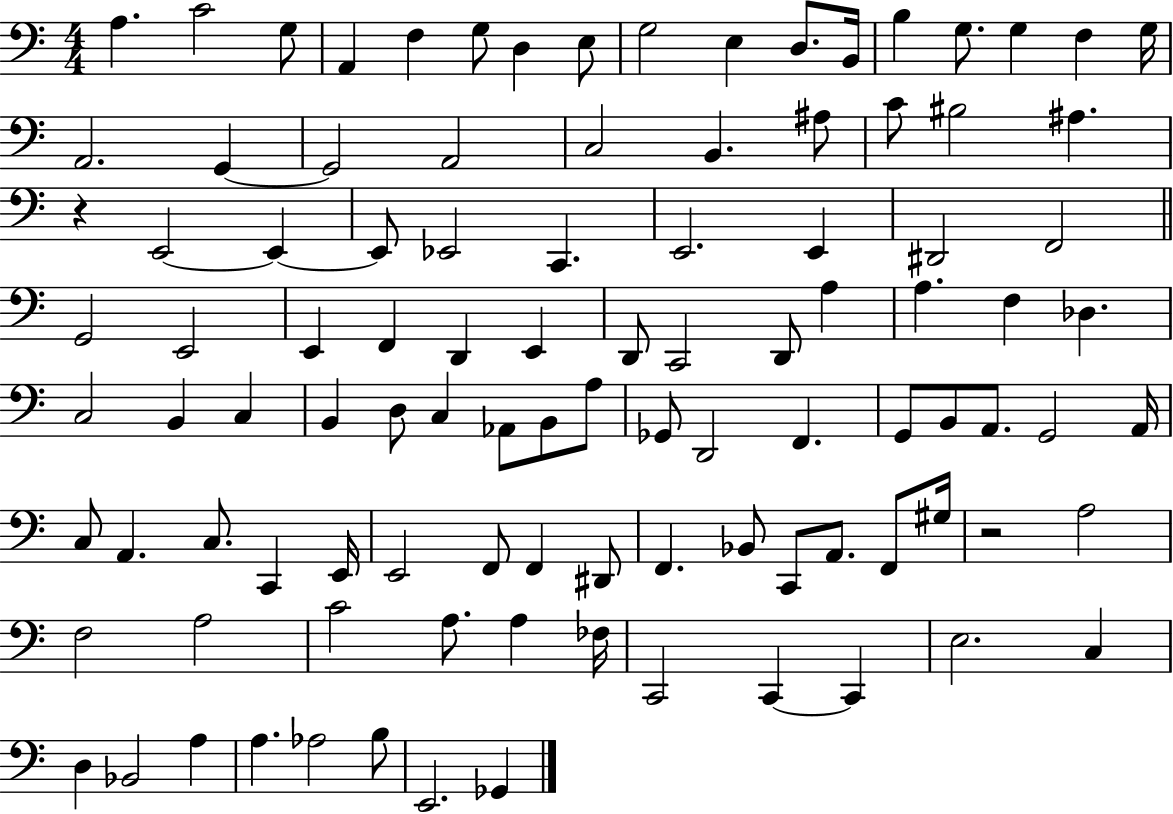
X:1
T:
M:4/4
L:1/8
K:C clef=bass
A,3 C4 G, | A,,2 F,2 G, D,2 E, | G,4 E,2 D,3/2 B,,/2 | B,2 G,3/2 G,2 F,2 G,/2 |
A,,6 G,,2- | G,,4 A,,4 | C,4 B,,3 ^A, | C ^B,4 ^A,3 |
z2 E,,4- E,,2- | E,, _E,,4 C,,3 | E,,6 E,,2 | ^D,,4 F,,4 ||
K:Am clef=bass
G,,4 E,,4 | E,,2 F,,2 D,,2 E,,2 | D,, C,,4 D,, A,2 | A,3 F,2 _D,3 |
C,4 B,,2 C,2 | B,,2 D, C,2 _A,, B,, =A, | _G,, D,,4 F,,3 | G,, B,, A,,3/2 G,,4 A,,/2 |
C, A,,3 C,3/2 C,,2 E,,/2 | E,,4 F,, F,,2 ^D,, | F,,3 _B,, C,, A,,3/2 F,, ^G,/2 | z4 A,4 |
F,4 A,4 | C4 A,3/2 A,2 _F,/2 | C,,4 C,,2- C,,2 | E,6 C,2 |
D,2 _B,,4 A,2 | A,3 _A,4 B, | E,,6 _G,,2 |]